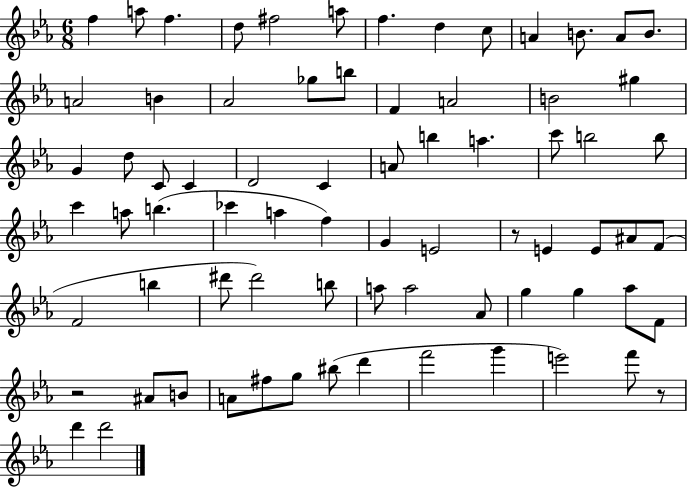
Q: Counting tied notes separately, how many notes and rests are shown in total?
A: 74